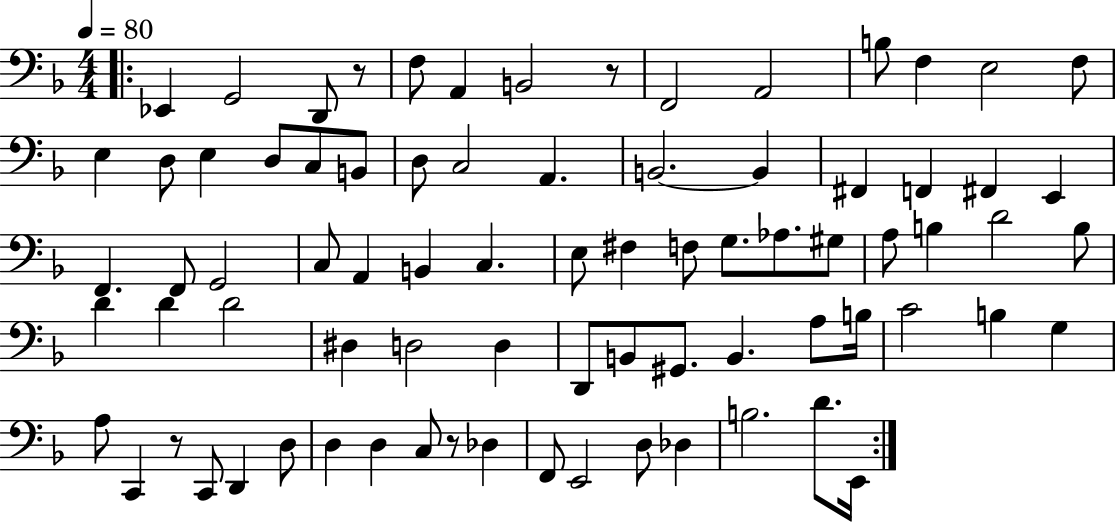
{
  \clef bass
  \numericTimeSignature
  \time 4/4
  \key f \major
  \tempo 4 = 80
  \repeat volta 2 { \bar ".|:" ees,4 g,2 d,8 r8 | f8 a,4 b,2 r8 | f,2 a,2 | b8 f4 e2 f8 | \break e4 d8 e4 d8 c8 b,8 | d8 c2 a,4. | b,2.~ b,4 | fis,4 f,4 fis,4 e,4 | \break f,4. f,8 g,2 | c8 a,4 b,4 c4. | e8 fis4 f8 g8. aes8. gis8 | a8 b4 d'2 b8 | \break d'4 d'4 d'2 | dis4 d2 d4 | d,8 b,8 gis,8. b,4. a8 b16 | c'2 b4 g4 | \break a8 c,4 r8 c,8 d,4 d8 | d4 d4 c8 r8 des4 | f,8 e,2 d8 des4 | b2. d'8. e,16 | \break }
}